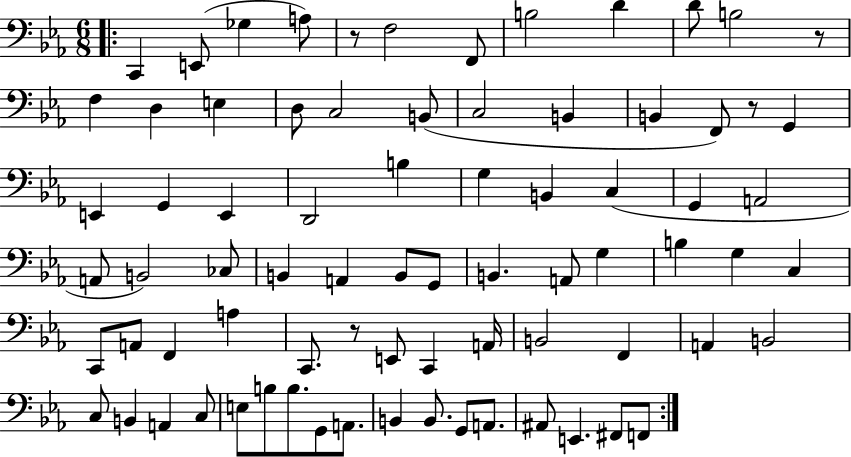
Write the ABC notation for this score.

X:1
T:
M:6/8
L:1/8
K:Eb clef=bass
|: C,,2 (=E,, _G,2 =A,) | z F,4 F,, | =B,4 D2 | D =B,4 z |
F,2 D,2 =E,2 | D, C,4 (=B,, | C,4 =B,,2 | =B,,2 F,,) z G,,2 |
=E,,2 G,,2 =E,,2 | D,,4 =B,2 | G,2 =B,,2 (C,2 | G,,2 =A,,4 |
=A,, =B,,4) _C, | =B,,2 =A,,2 =B,, G,, | =B,,3 =A,, G,2 | =B,2 G,2 C,2 |
C,, =A,, F,,2 =A,2 | C,,3/2 z =E,, C,,2 =A,,/2 | =B,,4 F,,2 | =A,,2 =B,,4 |
C, =B,,2 =A,,2 C, | =E, =B, =B,3/2 G,, =A,,3/2 | =B,,2 =B,,3/2 G,, =A,,3/2 | ^A,, =E,,3 ^F,, =F,, :|